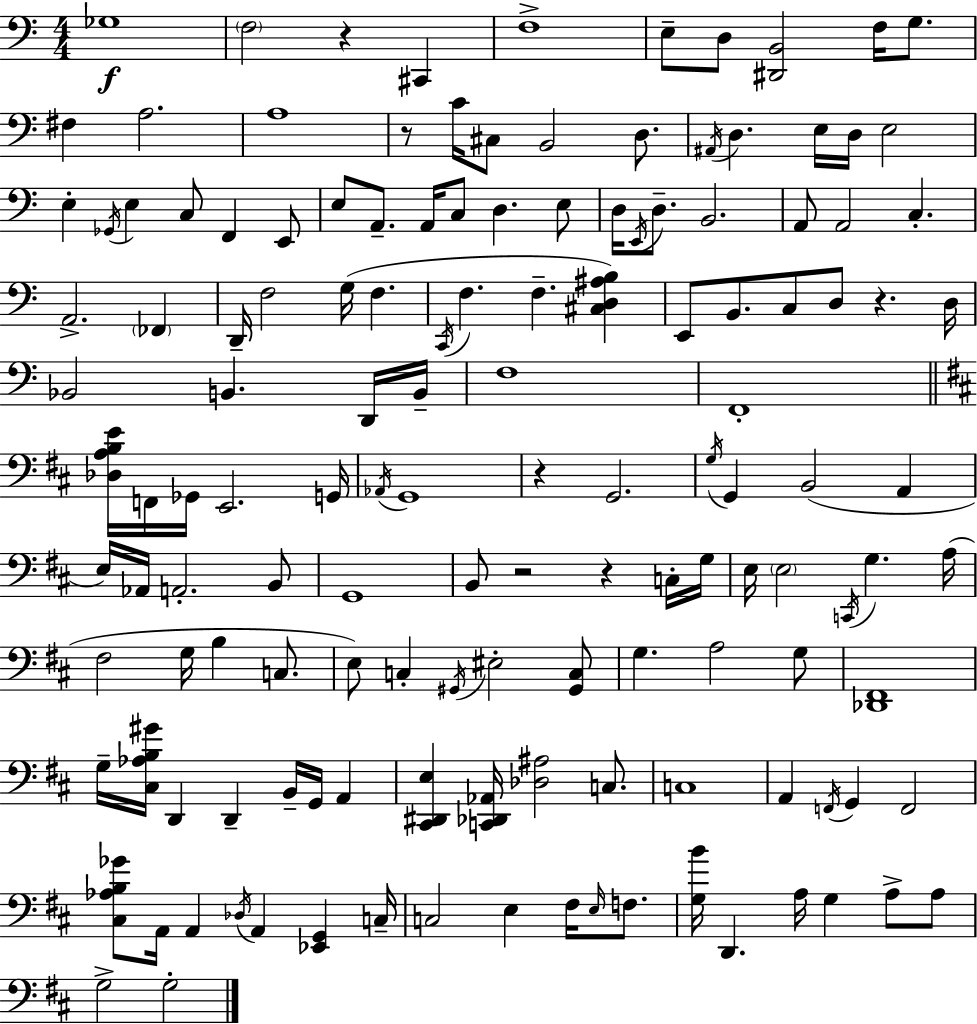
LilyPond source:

{
  \clef bass
  \numericTimeSignature
  \time 4/4
  \key c \major
  ges1\f | \parenthesize f2 r4 cis,4 | f1-> | e8-- d8 <dis, b,>2 f16 g8. | \break fis4 a2. | a1 | r8 c'16 cis8 b,2 d8. | \acciaccatura { ais,16 } d4. e16 d16 e2 | \break e4-. \acciaccatura { ges,16 } e4 c8 f,4 e,8 | e8 a,8.-- a,16 c8 d4. e8 | d16 \acciaccatura { e,16 } d8.-- b,2. | a,8 a,2 c4.-. | \break a,2.-> \parenthesize fes,4 | d,16-- f2 g16( f4. | \acciaccatura { c,16 } f4. f4.-- <cis d ais b>4) | e,8 b,8. c8 d8 r4. d16 | \break bes,2 b,4. d,16 b,16-- | f1 | f,1-. | \bar "||" \break \key d \major <des a b e'>16 f,16 ges,16 e,2. g,16 | \acciaccatura { aes,16 } g,1 | r4 g,2. | \acciaccatura { g16 } g,4 b,2( a,4 | \break e16) aes,16 a,2.-. b,8 | g,1 | b,8 r2 r4 c16-. g16 | e16 \parenthesize e2 \acciaccatura { c,16 } g4. a16( | \break fis2 g16 b4 c8. | e8) c4-. \acciaccatura { gis,16 } eis2-. <gis, c>8 | g4. a2 g8 | <des, fis,>1 | \break g16-- <cis aes b gis'>16 d,4 d,4-- b,16-- g,16 a,4 | <cis, dis, e>4 <c, des, aes,>16 <des ais>2 c8. | c1 | a,4 \acciaccatura { f,16 } g,4 f,2 | \break <cis aes b ges'>8 a,16 a,4 \acciaccatura { des16 } a,4 <ees, g,>4 c16-- | c2 e4 fis16 \grace { e16 } f8. | <g b'>16 d,4. a16 g4 a8-> a8 | g2-> g2-. | \break \bar "|."
}